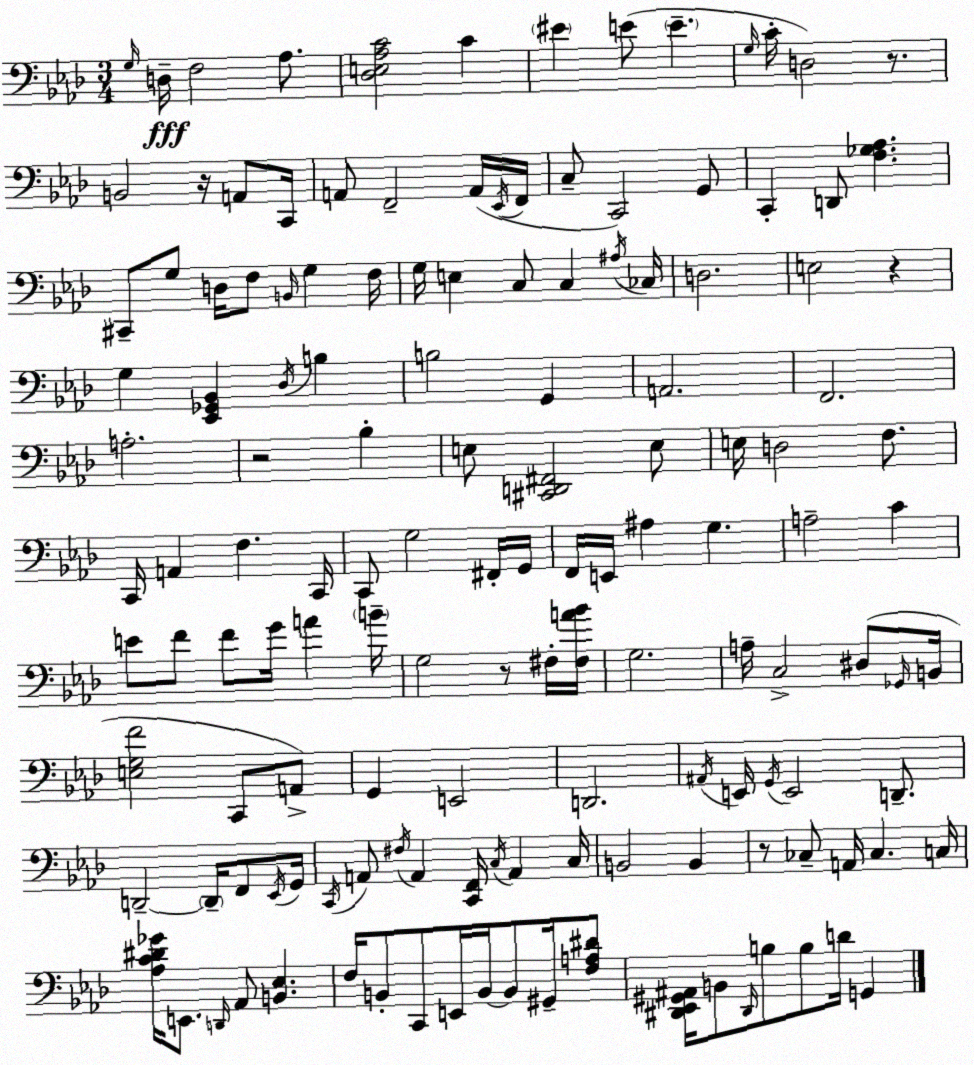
X:1
T:
M:3/4
L:1/8
K:Fm clef=bass
{G,/2} !fff!!tenuto!=D,/2 F,4 A,3/2 | [D,=E,A,C]4 C2 | ^E2 (=E !tenuto!=E3 | {G,/2} .C/2 =D,4) z3/2 |
=B,,4 z/2 =A,, C,,/2 | =A,, !tenuto!F,,4 (=A,,/2 {/E,,/2} F,,/2 | !tenuto!C, C,,4) G,, | .C,,2 =D,, [F,_G,A,]3 |
!tenuto!^C,, G, =D,/2 F, {=B,,/2} G,2 F,/2 | G,/2 =E,2 C, C,2 {/^A,/2} _C,/2 | =D,6 | =E,4 z2 |
G,2 [E,,_G,,B,,]2 {/D,/2} =B,2 | =B,4 G,,2 | =A,,6 | F,,6 |
.=A,6 | z4 .B,2 | =E, [^C,,=D,,^F,,]4 =E, | =E,/2 =D,4 F,3/2 |
C,,/2 =A,,2 F,3 C,,/2 | C,, G,4 .^F,,/2 G,,/2 | F,,/2 =E,,/2 ^A,2 G,3 | !tenuto!=A,4 C2 |
=E F F G/2 =A2 !tenuto!=B/2 | G,4 z .^F,/2 [^F,=AB]/2 | G,6 | !tenuto!=A,/2 !accent!C,4 (^D, {_G,,/2} =B,,/2 |
[=E,G,F]4 C,, !accent!=A,,) | G,,2 =E,,4 | =D,,6 | {/^A,,/2} =E,,/2 {/G,,/2} =E,,4 !tenuto!=D,,3/2 |
!tenuto!=D,,4- !tenuto!=D,,/2 F,, {/E,,/2} G,,/2 | {/C,,/2} =A,, {/^F,/2} =A,,2 [C,,=F,,]/2 {/C,/2} =A,,2 C,/2 | =B,,4 =B,,2 | z !tenuto!_C, =A,,/2 _C,3 =C,/2 |
[A,C^D_G]/2 =E,,3/2 {=D,,/2} A,, [=B,,_E,]3 | F,/2 .=B,, C,, =E,,/2 =B,,/2- =B,, !tenuto!^G,,/2 [F,=A,^D] | [^D,,E,,^G,,^A,,]/2 =B,, {^D,,/2} =B, =B, =D/2 =G,,2 |]